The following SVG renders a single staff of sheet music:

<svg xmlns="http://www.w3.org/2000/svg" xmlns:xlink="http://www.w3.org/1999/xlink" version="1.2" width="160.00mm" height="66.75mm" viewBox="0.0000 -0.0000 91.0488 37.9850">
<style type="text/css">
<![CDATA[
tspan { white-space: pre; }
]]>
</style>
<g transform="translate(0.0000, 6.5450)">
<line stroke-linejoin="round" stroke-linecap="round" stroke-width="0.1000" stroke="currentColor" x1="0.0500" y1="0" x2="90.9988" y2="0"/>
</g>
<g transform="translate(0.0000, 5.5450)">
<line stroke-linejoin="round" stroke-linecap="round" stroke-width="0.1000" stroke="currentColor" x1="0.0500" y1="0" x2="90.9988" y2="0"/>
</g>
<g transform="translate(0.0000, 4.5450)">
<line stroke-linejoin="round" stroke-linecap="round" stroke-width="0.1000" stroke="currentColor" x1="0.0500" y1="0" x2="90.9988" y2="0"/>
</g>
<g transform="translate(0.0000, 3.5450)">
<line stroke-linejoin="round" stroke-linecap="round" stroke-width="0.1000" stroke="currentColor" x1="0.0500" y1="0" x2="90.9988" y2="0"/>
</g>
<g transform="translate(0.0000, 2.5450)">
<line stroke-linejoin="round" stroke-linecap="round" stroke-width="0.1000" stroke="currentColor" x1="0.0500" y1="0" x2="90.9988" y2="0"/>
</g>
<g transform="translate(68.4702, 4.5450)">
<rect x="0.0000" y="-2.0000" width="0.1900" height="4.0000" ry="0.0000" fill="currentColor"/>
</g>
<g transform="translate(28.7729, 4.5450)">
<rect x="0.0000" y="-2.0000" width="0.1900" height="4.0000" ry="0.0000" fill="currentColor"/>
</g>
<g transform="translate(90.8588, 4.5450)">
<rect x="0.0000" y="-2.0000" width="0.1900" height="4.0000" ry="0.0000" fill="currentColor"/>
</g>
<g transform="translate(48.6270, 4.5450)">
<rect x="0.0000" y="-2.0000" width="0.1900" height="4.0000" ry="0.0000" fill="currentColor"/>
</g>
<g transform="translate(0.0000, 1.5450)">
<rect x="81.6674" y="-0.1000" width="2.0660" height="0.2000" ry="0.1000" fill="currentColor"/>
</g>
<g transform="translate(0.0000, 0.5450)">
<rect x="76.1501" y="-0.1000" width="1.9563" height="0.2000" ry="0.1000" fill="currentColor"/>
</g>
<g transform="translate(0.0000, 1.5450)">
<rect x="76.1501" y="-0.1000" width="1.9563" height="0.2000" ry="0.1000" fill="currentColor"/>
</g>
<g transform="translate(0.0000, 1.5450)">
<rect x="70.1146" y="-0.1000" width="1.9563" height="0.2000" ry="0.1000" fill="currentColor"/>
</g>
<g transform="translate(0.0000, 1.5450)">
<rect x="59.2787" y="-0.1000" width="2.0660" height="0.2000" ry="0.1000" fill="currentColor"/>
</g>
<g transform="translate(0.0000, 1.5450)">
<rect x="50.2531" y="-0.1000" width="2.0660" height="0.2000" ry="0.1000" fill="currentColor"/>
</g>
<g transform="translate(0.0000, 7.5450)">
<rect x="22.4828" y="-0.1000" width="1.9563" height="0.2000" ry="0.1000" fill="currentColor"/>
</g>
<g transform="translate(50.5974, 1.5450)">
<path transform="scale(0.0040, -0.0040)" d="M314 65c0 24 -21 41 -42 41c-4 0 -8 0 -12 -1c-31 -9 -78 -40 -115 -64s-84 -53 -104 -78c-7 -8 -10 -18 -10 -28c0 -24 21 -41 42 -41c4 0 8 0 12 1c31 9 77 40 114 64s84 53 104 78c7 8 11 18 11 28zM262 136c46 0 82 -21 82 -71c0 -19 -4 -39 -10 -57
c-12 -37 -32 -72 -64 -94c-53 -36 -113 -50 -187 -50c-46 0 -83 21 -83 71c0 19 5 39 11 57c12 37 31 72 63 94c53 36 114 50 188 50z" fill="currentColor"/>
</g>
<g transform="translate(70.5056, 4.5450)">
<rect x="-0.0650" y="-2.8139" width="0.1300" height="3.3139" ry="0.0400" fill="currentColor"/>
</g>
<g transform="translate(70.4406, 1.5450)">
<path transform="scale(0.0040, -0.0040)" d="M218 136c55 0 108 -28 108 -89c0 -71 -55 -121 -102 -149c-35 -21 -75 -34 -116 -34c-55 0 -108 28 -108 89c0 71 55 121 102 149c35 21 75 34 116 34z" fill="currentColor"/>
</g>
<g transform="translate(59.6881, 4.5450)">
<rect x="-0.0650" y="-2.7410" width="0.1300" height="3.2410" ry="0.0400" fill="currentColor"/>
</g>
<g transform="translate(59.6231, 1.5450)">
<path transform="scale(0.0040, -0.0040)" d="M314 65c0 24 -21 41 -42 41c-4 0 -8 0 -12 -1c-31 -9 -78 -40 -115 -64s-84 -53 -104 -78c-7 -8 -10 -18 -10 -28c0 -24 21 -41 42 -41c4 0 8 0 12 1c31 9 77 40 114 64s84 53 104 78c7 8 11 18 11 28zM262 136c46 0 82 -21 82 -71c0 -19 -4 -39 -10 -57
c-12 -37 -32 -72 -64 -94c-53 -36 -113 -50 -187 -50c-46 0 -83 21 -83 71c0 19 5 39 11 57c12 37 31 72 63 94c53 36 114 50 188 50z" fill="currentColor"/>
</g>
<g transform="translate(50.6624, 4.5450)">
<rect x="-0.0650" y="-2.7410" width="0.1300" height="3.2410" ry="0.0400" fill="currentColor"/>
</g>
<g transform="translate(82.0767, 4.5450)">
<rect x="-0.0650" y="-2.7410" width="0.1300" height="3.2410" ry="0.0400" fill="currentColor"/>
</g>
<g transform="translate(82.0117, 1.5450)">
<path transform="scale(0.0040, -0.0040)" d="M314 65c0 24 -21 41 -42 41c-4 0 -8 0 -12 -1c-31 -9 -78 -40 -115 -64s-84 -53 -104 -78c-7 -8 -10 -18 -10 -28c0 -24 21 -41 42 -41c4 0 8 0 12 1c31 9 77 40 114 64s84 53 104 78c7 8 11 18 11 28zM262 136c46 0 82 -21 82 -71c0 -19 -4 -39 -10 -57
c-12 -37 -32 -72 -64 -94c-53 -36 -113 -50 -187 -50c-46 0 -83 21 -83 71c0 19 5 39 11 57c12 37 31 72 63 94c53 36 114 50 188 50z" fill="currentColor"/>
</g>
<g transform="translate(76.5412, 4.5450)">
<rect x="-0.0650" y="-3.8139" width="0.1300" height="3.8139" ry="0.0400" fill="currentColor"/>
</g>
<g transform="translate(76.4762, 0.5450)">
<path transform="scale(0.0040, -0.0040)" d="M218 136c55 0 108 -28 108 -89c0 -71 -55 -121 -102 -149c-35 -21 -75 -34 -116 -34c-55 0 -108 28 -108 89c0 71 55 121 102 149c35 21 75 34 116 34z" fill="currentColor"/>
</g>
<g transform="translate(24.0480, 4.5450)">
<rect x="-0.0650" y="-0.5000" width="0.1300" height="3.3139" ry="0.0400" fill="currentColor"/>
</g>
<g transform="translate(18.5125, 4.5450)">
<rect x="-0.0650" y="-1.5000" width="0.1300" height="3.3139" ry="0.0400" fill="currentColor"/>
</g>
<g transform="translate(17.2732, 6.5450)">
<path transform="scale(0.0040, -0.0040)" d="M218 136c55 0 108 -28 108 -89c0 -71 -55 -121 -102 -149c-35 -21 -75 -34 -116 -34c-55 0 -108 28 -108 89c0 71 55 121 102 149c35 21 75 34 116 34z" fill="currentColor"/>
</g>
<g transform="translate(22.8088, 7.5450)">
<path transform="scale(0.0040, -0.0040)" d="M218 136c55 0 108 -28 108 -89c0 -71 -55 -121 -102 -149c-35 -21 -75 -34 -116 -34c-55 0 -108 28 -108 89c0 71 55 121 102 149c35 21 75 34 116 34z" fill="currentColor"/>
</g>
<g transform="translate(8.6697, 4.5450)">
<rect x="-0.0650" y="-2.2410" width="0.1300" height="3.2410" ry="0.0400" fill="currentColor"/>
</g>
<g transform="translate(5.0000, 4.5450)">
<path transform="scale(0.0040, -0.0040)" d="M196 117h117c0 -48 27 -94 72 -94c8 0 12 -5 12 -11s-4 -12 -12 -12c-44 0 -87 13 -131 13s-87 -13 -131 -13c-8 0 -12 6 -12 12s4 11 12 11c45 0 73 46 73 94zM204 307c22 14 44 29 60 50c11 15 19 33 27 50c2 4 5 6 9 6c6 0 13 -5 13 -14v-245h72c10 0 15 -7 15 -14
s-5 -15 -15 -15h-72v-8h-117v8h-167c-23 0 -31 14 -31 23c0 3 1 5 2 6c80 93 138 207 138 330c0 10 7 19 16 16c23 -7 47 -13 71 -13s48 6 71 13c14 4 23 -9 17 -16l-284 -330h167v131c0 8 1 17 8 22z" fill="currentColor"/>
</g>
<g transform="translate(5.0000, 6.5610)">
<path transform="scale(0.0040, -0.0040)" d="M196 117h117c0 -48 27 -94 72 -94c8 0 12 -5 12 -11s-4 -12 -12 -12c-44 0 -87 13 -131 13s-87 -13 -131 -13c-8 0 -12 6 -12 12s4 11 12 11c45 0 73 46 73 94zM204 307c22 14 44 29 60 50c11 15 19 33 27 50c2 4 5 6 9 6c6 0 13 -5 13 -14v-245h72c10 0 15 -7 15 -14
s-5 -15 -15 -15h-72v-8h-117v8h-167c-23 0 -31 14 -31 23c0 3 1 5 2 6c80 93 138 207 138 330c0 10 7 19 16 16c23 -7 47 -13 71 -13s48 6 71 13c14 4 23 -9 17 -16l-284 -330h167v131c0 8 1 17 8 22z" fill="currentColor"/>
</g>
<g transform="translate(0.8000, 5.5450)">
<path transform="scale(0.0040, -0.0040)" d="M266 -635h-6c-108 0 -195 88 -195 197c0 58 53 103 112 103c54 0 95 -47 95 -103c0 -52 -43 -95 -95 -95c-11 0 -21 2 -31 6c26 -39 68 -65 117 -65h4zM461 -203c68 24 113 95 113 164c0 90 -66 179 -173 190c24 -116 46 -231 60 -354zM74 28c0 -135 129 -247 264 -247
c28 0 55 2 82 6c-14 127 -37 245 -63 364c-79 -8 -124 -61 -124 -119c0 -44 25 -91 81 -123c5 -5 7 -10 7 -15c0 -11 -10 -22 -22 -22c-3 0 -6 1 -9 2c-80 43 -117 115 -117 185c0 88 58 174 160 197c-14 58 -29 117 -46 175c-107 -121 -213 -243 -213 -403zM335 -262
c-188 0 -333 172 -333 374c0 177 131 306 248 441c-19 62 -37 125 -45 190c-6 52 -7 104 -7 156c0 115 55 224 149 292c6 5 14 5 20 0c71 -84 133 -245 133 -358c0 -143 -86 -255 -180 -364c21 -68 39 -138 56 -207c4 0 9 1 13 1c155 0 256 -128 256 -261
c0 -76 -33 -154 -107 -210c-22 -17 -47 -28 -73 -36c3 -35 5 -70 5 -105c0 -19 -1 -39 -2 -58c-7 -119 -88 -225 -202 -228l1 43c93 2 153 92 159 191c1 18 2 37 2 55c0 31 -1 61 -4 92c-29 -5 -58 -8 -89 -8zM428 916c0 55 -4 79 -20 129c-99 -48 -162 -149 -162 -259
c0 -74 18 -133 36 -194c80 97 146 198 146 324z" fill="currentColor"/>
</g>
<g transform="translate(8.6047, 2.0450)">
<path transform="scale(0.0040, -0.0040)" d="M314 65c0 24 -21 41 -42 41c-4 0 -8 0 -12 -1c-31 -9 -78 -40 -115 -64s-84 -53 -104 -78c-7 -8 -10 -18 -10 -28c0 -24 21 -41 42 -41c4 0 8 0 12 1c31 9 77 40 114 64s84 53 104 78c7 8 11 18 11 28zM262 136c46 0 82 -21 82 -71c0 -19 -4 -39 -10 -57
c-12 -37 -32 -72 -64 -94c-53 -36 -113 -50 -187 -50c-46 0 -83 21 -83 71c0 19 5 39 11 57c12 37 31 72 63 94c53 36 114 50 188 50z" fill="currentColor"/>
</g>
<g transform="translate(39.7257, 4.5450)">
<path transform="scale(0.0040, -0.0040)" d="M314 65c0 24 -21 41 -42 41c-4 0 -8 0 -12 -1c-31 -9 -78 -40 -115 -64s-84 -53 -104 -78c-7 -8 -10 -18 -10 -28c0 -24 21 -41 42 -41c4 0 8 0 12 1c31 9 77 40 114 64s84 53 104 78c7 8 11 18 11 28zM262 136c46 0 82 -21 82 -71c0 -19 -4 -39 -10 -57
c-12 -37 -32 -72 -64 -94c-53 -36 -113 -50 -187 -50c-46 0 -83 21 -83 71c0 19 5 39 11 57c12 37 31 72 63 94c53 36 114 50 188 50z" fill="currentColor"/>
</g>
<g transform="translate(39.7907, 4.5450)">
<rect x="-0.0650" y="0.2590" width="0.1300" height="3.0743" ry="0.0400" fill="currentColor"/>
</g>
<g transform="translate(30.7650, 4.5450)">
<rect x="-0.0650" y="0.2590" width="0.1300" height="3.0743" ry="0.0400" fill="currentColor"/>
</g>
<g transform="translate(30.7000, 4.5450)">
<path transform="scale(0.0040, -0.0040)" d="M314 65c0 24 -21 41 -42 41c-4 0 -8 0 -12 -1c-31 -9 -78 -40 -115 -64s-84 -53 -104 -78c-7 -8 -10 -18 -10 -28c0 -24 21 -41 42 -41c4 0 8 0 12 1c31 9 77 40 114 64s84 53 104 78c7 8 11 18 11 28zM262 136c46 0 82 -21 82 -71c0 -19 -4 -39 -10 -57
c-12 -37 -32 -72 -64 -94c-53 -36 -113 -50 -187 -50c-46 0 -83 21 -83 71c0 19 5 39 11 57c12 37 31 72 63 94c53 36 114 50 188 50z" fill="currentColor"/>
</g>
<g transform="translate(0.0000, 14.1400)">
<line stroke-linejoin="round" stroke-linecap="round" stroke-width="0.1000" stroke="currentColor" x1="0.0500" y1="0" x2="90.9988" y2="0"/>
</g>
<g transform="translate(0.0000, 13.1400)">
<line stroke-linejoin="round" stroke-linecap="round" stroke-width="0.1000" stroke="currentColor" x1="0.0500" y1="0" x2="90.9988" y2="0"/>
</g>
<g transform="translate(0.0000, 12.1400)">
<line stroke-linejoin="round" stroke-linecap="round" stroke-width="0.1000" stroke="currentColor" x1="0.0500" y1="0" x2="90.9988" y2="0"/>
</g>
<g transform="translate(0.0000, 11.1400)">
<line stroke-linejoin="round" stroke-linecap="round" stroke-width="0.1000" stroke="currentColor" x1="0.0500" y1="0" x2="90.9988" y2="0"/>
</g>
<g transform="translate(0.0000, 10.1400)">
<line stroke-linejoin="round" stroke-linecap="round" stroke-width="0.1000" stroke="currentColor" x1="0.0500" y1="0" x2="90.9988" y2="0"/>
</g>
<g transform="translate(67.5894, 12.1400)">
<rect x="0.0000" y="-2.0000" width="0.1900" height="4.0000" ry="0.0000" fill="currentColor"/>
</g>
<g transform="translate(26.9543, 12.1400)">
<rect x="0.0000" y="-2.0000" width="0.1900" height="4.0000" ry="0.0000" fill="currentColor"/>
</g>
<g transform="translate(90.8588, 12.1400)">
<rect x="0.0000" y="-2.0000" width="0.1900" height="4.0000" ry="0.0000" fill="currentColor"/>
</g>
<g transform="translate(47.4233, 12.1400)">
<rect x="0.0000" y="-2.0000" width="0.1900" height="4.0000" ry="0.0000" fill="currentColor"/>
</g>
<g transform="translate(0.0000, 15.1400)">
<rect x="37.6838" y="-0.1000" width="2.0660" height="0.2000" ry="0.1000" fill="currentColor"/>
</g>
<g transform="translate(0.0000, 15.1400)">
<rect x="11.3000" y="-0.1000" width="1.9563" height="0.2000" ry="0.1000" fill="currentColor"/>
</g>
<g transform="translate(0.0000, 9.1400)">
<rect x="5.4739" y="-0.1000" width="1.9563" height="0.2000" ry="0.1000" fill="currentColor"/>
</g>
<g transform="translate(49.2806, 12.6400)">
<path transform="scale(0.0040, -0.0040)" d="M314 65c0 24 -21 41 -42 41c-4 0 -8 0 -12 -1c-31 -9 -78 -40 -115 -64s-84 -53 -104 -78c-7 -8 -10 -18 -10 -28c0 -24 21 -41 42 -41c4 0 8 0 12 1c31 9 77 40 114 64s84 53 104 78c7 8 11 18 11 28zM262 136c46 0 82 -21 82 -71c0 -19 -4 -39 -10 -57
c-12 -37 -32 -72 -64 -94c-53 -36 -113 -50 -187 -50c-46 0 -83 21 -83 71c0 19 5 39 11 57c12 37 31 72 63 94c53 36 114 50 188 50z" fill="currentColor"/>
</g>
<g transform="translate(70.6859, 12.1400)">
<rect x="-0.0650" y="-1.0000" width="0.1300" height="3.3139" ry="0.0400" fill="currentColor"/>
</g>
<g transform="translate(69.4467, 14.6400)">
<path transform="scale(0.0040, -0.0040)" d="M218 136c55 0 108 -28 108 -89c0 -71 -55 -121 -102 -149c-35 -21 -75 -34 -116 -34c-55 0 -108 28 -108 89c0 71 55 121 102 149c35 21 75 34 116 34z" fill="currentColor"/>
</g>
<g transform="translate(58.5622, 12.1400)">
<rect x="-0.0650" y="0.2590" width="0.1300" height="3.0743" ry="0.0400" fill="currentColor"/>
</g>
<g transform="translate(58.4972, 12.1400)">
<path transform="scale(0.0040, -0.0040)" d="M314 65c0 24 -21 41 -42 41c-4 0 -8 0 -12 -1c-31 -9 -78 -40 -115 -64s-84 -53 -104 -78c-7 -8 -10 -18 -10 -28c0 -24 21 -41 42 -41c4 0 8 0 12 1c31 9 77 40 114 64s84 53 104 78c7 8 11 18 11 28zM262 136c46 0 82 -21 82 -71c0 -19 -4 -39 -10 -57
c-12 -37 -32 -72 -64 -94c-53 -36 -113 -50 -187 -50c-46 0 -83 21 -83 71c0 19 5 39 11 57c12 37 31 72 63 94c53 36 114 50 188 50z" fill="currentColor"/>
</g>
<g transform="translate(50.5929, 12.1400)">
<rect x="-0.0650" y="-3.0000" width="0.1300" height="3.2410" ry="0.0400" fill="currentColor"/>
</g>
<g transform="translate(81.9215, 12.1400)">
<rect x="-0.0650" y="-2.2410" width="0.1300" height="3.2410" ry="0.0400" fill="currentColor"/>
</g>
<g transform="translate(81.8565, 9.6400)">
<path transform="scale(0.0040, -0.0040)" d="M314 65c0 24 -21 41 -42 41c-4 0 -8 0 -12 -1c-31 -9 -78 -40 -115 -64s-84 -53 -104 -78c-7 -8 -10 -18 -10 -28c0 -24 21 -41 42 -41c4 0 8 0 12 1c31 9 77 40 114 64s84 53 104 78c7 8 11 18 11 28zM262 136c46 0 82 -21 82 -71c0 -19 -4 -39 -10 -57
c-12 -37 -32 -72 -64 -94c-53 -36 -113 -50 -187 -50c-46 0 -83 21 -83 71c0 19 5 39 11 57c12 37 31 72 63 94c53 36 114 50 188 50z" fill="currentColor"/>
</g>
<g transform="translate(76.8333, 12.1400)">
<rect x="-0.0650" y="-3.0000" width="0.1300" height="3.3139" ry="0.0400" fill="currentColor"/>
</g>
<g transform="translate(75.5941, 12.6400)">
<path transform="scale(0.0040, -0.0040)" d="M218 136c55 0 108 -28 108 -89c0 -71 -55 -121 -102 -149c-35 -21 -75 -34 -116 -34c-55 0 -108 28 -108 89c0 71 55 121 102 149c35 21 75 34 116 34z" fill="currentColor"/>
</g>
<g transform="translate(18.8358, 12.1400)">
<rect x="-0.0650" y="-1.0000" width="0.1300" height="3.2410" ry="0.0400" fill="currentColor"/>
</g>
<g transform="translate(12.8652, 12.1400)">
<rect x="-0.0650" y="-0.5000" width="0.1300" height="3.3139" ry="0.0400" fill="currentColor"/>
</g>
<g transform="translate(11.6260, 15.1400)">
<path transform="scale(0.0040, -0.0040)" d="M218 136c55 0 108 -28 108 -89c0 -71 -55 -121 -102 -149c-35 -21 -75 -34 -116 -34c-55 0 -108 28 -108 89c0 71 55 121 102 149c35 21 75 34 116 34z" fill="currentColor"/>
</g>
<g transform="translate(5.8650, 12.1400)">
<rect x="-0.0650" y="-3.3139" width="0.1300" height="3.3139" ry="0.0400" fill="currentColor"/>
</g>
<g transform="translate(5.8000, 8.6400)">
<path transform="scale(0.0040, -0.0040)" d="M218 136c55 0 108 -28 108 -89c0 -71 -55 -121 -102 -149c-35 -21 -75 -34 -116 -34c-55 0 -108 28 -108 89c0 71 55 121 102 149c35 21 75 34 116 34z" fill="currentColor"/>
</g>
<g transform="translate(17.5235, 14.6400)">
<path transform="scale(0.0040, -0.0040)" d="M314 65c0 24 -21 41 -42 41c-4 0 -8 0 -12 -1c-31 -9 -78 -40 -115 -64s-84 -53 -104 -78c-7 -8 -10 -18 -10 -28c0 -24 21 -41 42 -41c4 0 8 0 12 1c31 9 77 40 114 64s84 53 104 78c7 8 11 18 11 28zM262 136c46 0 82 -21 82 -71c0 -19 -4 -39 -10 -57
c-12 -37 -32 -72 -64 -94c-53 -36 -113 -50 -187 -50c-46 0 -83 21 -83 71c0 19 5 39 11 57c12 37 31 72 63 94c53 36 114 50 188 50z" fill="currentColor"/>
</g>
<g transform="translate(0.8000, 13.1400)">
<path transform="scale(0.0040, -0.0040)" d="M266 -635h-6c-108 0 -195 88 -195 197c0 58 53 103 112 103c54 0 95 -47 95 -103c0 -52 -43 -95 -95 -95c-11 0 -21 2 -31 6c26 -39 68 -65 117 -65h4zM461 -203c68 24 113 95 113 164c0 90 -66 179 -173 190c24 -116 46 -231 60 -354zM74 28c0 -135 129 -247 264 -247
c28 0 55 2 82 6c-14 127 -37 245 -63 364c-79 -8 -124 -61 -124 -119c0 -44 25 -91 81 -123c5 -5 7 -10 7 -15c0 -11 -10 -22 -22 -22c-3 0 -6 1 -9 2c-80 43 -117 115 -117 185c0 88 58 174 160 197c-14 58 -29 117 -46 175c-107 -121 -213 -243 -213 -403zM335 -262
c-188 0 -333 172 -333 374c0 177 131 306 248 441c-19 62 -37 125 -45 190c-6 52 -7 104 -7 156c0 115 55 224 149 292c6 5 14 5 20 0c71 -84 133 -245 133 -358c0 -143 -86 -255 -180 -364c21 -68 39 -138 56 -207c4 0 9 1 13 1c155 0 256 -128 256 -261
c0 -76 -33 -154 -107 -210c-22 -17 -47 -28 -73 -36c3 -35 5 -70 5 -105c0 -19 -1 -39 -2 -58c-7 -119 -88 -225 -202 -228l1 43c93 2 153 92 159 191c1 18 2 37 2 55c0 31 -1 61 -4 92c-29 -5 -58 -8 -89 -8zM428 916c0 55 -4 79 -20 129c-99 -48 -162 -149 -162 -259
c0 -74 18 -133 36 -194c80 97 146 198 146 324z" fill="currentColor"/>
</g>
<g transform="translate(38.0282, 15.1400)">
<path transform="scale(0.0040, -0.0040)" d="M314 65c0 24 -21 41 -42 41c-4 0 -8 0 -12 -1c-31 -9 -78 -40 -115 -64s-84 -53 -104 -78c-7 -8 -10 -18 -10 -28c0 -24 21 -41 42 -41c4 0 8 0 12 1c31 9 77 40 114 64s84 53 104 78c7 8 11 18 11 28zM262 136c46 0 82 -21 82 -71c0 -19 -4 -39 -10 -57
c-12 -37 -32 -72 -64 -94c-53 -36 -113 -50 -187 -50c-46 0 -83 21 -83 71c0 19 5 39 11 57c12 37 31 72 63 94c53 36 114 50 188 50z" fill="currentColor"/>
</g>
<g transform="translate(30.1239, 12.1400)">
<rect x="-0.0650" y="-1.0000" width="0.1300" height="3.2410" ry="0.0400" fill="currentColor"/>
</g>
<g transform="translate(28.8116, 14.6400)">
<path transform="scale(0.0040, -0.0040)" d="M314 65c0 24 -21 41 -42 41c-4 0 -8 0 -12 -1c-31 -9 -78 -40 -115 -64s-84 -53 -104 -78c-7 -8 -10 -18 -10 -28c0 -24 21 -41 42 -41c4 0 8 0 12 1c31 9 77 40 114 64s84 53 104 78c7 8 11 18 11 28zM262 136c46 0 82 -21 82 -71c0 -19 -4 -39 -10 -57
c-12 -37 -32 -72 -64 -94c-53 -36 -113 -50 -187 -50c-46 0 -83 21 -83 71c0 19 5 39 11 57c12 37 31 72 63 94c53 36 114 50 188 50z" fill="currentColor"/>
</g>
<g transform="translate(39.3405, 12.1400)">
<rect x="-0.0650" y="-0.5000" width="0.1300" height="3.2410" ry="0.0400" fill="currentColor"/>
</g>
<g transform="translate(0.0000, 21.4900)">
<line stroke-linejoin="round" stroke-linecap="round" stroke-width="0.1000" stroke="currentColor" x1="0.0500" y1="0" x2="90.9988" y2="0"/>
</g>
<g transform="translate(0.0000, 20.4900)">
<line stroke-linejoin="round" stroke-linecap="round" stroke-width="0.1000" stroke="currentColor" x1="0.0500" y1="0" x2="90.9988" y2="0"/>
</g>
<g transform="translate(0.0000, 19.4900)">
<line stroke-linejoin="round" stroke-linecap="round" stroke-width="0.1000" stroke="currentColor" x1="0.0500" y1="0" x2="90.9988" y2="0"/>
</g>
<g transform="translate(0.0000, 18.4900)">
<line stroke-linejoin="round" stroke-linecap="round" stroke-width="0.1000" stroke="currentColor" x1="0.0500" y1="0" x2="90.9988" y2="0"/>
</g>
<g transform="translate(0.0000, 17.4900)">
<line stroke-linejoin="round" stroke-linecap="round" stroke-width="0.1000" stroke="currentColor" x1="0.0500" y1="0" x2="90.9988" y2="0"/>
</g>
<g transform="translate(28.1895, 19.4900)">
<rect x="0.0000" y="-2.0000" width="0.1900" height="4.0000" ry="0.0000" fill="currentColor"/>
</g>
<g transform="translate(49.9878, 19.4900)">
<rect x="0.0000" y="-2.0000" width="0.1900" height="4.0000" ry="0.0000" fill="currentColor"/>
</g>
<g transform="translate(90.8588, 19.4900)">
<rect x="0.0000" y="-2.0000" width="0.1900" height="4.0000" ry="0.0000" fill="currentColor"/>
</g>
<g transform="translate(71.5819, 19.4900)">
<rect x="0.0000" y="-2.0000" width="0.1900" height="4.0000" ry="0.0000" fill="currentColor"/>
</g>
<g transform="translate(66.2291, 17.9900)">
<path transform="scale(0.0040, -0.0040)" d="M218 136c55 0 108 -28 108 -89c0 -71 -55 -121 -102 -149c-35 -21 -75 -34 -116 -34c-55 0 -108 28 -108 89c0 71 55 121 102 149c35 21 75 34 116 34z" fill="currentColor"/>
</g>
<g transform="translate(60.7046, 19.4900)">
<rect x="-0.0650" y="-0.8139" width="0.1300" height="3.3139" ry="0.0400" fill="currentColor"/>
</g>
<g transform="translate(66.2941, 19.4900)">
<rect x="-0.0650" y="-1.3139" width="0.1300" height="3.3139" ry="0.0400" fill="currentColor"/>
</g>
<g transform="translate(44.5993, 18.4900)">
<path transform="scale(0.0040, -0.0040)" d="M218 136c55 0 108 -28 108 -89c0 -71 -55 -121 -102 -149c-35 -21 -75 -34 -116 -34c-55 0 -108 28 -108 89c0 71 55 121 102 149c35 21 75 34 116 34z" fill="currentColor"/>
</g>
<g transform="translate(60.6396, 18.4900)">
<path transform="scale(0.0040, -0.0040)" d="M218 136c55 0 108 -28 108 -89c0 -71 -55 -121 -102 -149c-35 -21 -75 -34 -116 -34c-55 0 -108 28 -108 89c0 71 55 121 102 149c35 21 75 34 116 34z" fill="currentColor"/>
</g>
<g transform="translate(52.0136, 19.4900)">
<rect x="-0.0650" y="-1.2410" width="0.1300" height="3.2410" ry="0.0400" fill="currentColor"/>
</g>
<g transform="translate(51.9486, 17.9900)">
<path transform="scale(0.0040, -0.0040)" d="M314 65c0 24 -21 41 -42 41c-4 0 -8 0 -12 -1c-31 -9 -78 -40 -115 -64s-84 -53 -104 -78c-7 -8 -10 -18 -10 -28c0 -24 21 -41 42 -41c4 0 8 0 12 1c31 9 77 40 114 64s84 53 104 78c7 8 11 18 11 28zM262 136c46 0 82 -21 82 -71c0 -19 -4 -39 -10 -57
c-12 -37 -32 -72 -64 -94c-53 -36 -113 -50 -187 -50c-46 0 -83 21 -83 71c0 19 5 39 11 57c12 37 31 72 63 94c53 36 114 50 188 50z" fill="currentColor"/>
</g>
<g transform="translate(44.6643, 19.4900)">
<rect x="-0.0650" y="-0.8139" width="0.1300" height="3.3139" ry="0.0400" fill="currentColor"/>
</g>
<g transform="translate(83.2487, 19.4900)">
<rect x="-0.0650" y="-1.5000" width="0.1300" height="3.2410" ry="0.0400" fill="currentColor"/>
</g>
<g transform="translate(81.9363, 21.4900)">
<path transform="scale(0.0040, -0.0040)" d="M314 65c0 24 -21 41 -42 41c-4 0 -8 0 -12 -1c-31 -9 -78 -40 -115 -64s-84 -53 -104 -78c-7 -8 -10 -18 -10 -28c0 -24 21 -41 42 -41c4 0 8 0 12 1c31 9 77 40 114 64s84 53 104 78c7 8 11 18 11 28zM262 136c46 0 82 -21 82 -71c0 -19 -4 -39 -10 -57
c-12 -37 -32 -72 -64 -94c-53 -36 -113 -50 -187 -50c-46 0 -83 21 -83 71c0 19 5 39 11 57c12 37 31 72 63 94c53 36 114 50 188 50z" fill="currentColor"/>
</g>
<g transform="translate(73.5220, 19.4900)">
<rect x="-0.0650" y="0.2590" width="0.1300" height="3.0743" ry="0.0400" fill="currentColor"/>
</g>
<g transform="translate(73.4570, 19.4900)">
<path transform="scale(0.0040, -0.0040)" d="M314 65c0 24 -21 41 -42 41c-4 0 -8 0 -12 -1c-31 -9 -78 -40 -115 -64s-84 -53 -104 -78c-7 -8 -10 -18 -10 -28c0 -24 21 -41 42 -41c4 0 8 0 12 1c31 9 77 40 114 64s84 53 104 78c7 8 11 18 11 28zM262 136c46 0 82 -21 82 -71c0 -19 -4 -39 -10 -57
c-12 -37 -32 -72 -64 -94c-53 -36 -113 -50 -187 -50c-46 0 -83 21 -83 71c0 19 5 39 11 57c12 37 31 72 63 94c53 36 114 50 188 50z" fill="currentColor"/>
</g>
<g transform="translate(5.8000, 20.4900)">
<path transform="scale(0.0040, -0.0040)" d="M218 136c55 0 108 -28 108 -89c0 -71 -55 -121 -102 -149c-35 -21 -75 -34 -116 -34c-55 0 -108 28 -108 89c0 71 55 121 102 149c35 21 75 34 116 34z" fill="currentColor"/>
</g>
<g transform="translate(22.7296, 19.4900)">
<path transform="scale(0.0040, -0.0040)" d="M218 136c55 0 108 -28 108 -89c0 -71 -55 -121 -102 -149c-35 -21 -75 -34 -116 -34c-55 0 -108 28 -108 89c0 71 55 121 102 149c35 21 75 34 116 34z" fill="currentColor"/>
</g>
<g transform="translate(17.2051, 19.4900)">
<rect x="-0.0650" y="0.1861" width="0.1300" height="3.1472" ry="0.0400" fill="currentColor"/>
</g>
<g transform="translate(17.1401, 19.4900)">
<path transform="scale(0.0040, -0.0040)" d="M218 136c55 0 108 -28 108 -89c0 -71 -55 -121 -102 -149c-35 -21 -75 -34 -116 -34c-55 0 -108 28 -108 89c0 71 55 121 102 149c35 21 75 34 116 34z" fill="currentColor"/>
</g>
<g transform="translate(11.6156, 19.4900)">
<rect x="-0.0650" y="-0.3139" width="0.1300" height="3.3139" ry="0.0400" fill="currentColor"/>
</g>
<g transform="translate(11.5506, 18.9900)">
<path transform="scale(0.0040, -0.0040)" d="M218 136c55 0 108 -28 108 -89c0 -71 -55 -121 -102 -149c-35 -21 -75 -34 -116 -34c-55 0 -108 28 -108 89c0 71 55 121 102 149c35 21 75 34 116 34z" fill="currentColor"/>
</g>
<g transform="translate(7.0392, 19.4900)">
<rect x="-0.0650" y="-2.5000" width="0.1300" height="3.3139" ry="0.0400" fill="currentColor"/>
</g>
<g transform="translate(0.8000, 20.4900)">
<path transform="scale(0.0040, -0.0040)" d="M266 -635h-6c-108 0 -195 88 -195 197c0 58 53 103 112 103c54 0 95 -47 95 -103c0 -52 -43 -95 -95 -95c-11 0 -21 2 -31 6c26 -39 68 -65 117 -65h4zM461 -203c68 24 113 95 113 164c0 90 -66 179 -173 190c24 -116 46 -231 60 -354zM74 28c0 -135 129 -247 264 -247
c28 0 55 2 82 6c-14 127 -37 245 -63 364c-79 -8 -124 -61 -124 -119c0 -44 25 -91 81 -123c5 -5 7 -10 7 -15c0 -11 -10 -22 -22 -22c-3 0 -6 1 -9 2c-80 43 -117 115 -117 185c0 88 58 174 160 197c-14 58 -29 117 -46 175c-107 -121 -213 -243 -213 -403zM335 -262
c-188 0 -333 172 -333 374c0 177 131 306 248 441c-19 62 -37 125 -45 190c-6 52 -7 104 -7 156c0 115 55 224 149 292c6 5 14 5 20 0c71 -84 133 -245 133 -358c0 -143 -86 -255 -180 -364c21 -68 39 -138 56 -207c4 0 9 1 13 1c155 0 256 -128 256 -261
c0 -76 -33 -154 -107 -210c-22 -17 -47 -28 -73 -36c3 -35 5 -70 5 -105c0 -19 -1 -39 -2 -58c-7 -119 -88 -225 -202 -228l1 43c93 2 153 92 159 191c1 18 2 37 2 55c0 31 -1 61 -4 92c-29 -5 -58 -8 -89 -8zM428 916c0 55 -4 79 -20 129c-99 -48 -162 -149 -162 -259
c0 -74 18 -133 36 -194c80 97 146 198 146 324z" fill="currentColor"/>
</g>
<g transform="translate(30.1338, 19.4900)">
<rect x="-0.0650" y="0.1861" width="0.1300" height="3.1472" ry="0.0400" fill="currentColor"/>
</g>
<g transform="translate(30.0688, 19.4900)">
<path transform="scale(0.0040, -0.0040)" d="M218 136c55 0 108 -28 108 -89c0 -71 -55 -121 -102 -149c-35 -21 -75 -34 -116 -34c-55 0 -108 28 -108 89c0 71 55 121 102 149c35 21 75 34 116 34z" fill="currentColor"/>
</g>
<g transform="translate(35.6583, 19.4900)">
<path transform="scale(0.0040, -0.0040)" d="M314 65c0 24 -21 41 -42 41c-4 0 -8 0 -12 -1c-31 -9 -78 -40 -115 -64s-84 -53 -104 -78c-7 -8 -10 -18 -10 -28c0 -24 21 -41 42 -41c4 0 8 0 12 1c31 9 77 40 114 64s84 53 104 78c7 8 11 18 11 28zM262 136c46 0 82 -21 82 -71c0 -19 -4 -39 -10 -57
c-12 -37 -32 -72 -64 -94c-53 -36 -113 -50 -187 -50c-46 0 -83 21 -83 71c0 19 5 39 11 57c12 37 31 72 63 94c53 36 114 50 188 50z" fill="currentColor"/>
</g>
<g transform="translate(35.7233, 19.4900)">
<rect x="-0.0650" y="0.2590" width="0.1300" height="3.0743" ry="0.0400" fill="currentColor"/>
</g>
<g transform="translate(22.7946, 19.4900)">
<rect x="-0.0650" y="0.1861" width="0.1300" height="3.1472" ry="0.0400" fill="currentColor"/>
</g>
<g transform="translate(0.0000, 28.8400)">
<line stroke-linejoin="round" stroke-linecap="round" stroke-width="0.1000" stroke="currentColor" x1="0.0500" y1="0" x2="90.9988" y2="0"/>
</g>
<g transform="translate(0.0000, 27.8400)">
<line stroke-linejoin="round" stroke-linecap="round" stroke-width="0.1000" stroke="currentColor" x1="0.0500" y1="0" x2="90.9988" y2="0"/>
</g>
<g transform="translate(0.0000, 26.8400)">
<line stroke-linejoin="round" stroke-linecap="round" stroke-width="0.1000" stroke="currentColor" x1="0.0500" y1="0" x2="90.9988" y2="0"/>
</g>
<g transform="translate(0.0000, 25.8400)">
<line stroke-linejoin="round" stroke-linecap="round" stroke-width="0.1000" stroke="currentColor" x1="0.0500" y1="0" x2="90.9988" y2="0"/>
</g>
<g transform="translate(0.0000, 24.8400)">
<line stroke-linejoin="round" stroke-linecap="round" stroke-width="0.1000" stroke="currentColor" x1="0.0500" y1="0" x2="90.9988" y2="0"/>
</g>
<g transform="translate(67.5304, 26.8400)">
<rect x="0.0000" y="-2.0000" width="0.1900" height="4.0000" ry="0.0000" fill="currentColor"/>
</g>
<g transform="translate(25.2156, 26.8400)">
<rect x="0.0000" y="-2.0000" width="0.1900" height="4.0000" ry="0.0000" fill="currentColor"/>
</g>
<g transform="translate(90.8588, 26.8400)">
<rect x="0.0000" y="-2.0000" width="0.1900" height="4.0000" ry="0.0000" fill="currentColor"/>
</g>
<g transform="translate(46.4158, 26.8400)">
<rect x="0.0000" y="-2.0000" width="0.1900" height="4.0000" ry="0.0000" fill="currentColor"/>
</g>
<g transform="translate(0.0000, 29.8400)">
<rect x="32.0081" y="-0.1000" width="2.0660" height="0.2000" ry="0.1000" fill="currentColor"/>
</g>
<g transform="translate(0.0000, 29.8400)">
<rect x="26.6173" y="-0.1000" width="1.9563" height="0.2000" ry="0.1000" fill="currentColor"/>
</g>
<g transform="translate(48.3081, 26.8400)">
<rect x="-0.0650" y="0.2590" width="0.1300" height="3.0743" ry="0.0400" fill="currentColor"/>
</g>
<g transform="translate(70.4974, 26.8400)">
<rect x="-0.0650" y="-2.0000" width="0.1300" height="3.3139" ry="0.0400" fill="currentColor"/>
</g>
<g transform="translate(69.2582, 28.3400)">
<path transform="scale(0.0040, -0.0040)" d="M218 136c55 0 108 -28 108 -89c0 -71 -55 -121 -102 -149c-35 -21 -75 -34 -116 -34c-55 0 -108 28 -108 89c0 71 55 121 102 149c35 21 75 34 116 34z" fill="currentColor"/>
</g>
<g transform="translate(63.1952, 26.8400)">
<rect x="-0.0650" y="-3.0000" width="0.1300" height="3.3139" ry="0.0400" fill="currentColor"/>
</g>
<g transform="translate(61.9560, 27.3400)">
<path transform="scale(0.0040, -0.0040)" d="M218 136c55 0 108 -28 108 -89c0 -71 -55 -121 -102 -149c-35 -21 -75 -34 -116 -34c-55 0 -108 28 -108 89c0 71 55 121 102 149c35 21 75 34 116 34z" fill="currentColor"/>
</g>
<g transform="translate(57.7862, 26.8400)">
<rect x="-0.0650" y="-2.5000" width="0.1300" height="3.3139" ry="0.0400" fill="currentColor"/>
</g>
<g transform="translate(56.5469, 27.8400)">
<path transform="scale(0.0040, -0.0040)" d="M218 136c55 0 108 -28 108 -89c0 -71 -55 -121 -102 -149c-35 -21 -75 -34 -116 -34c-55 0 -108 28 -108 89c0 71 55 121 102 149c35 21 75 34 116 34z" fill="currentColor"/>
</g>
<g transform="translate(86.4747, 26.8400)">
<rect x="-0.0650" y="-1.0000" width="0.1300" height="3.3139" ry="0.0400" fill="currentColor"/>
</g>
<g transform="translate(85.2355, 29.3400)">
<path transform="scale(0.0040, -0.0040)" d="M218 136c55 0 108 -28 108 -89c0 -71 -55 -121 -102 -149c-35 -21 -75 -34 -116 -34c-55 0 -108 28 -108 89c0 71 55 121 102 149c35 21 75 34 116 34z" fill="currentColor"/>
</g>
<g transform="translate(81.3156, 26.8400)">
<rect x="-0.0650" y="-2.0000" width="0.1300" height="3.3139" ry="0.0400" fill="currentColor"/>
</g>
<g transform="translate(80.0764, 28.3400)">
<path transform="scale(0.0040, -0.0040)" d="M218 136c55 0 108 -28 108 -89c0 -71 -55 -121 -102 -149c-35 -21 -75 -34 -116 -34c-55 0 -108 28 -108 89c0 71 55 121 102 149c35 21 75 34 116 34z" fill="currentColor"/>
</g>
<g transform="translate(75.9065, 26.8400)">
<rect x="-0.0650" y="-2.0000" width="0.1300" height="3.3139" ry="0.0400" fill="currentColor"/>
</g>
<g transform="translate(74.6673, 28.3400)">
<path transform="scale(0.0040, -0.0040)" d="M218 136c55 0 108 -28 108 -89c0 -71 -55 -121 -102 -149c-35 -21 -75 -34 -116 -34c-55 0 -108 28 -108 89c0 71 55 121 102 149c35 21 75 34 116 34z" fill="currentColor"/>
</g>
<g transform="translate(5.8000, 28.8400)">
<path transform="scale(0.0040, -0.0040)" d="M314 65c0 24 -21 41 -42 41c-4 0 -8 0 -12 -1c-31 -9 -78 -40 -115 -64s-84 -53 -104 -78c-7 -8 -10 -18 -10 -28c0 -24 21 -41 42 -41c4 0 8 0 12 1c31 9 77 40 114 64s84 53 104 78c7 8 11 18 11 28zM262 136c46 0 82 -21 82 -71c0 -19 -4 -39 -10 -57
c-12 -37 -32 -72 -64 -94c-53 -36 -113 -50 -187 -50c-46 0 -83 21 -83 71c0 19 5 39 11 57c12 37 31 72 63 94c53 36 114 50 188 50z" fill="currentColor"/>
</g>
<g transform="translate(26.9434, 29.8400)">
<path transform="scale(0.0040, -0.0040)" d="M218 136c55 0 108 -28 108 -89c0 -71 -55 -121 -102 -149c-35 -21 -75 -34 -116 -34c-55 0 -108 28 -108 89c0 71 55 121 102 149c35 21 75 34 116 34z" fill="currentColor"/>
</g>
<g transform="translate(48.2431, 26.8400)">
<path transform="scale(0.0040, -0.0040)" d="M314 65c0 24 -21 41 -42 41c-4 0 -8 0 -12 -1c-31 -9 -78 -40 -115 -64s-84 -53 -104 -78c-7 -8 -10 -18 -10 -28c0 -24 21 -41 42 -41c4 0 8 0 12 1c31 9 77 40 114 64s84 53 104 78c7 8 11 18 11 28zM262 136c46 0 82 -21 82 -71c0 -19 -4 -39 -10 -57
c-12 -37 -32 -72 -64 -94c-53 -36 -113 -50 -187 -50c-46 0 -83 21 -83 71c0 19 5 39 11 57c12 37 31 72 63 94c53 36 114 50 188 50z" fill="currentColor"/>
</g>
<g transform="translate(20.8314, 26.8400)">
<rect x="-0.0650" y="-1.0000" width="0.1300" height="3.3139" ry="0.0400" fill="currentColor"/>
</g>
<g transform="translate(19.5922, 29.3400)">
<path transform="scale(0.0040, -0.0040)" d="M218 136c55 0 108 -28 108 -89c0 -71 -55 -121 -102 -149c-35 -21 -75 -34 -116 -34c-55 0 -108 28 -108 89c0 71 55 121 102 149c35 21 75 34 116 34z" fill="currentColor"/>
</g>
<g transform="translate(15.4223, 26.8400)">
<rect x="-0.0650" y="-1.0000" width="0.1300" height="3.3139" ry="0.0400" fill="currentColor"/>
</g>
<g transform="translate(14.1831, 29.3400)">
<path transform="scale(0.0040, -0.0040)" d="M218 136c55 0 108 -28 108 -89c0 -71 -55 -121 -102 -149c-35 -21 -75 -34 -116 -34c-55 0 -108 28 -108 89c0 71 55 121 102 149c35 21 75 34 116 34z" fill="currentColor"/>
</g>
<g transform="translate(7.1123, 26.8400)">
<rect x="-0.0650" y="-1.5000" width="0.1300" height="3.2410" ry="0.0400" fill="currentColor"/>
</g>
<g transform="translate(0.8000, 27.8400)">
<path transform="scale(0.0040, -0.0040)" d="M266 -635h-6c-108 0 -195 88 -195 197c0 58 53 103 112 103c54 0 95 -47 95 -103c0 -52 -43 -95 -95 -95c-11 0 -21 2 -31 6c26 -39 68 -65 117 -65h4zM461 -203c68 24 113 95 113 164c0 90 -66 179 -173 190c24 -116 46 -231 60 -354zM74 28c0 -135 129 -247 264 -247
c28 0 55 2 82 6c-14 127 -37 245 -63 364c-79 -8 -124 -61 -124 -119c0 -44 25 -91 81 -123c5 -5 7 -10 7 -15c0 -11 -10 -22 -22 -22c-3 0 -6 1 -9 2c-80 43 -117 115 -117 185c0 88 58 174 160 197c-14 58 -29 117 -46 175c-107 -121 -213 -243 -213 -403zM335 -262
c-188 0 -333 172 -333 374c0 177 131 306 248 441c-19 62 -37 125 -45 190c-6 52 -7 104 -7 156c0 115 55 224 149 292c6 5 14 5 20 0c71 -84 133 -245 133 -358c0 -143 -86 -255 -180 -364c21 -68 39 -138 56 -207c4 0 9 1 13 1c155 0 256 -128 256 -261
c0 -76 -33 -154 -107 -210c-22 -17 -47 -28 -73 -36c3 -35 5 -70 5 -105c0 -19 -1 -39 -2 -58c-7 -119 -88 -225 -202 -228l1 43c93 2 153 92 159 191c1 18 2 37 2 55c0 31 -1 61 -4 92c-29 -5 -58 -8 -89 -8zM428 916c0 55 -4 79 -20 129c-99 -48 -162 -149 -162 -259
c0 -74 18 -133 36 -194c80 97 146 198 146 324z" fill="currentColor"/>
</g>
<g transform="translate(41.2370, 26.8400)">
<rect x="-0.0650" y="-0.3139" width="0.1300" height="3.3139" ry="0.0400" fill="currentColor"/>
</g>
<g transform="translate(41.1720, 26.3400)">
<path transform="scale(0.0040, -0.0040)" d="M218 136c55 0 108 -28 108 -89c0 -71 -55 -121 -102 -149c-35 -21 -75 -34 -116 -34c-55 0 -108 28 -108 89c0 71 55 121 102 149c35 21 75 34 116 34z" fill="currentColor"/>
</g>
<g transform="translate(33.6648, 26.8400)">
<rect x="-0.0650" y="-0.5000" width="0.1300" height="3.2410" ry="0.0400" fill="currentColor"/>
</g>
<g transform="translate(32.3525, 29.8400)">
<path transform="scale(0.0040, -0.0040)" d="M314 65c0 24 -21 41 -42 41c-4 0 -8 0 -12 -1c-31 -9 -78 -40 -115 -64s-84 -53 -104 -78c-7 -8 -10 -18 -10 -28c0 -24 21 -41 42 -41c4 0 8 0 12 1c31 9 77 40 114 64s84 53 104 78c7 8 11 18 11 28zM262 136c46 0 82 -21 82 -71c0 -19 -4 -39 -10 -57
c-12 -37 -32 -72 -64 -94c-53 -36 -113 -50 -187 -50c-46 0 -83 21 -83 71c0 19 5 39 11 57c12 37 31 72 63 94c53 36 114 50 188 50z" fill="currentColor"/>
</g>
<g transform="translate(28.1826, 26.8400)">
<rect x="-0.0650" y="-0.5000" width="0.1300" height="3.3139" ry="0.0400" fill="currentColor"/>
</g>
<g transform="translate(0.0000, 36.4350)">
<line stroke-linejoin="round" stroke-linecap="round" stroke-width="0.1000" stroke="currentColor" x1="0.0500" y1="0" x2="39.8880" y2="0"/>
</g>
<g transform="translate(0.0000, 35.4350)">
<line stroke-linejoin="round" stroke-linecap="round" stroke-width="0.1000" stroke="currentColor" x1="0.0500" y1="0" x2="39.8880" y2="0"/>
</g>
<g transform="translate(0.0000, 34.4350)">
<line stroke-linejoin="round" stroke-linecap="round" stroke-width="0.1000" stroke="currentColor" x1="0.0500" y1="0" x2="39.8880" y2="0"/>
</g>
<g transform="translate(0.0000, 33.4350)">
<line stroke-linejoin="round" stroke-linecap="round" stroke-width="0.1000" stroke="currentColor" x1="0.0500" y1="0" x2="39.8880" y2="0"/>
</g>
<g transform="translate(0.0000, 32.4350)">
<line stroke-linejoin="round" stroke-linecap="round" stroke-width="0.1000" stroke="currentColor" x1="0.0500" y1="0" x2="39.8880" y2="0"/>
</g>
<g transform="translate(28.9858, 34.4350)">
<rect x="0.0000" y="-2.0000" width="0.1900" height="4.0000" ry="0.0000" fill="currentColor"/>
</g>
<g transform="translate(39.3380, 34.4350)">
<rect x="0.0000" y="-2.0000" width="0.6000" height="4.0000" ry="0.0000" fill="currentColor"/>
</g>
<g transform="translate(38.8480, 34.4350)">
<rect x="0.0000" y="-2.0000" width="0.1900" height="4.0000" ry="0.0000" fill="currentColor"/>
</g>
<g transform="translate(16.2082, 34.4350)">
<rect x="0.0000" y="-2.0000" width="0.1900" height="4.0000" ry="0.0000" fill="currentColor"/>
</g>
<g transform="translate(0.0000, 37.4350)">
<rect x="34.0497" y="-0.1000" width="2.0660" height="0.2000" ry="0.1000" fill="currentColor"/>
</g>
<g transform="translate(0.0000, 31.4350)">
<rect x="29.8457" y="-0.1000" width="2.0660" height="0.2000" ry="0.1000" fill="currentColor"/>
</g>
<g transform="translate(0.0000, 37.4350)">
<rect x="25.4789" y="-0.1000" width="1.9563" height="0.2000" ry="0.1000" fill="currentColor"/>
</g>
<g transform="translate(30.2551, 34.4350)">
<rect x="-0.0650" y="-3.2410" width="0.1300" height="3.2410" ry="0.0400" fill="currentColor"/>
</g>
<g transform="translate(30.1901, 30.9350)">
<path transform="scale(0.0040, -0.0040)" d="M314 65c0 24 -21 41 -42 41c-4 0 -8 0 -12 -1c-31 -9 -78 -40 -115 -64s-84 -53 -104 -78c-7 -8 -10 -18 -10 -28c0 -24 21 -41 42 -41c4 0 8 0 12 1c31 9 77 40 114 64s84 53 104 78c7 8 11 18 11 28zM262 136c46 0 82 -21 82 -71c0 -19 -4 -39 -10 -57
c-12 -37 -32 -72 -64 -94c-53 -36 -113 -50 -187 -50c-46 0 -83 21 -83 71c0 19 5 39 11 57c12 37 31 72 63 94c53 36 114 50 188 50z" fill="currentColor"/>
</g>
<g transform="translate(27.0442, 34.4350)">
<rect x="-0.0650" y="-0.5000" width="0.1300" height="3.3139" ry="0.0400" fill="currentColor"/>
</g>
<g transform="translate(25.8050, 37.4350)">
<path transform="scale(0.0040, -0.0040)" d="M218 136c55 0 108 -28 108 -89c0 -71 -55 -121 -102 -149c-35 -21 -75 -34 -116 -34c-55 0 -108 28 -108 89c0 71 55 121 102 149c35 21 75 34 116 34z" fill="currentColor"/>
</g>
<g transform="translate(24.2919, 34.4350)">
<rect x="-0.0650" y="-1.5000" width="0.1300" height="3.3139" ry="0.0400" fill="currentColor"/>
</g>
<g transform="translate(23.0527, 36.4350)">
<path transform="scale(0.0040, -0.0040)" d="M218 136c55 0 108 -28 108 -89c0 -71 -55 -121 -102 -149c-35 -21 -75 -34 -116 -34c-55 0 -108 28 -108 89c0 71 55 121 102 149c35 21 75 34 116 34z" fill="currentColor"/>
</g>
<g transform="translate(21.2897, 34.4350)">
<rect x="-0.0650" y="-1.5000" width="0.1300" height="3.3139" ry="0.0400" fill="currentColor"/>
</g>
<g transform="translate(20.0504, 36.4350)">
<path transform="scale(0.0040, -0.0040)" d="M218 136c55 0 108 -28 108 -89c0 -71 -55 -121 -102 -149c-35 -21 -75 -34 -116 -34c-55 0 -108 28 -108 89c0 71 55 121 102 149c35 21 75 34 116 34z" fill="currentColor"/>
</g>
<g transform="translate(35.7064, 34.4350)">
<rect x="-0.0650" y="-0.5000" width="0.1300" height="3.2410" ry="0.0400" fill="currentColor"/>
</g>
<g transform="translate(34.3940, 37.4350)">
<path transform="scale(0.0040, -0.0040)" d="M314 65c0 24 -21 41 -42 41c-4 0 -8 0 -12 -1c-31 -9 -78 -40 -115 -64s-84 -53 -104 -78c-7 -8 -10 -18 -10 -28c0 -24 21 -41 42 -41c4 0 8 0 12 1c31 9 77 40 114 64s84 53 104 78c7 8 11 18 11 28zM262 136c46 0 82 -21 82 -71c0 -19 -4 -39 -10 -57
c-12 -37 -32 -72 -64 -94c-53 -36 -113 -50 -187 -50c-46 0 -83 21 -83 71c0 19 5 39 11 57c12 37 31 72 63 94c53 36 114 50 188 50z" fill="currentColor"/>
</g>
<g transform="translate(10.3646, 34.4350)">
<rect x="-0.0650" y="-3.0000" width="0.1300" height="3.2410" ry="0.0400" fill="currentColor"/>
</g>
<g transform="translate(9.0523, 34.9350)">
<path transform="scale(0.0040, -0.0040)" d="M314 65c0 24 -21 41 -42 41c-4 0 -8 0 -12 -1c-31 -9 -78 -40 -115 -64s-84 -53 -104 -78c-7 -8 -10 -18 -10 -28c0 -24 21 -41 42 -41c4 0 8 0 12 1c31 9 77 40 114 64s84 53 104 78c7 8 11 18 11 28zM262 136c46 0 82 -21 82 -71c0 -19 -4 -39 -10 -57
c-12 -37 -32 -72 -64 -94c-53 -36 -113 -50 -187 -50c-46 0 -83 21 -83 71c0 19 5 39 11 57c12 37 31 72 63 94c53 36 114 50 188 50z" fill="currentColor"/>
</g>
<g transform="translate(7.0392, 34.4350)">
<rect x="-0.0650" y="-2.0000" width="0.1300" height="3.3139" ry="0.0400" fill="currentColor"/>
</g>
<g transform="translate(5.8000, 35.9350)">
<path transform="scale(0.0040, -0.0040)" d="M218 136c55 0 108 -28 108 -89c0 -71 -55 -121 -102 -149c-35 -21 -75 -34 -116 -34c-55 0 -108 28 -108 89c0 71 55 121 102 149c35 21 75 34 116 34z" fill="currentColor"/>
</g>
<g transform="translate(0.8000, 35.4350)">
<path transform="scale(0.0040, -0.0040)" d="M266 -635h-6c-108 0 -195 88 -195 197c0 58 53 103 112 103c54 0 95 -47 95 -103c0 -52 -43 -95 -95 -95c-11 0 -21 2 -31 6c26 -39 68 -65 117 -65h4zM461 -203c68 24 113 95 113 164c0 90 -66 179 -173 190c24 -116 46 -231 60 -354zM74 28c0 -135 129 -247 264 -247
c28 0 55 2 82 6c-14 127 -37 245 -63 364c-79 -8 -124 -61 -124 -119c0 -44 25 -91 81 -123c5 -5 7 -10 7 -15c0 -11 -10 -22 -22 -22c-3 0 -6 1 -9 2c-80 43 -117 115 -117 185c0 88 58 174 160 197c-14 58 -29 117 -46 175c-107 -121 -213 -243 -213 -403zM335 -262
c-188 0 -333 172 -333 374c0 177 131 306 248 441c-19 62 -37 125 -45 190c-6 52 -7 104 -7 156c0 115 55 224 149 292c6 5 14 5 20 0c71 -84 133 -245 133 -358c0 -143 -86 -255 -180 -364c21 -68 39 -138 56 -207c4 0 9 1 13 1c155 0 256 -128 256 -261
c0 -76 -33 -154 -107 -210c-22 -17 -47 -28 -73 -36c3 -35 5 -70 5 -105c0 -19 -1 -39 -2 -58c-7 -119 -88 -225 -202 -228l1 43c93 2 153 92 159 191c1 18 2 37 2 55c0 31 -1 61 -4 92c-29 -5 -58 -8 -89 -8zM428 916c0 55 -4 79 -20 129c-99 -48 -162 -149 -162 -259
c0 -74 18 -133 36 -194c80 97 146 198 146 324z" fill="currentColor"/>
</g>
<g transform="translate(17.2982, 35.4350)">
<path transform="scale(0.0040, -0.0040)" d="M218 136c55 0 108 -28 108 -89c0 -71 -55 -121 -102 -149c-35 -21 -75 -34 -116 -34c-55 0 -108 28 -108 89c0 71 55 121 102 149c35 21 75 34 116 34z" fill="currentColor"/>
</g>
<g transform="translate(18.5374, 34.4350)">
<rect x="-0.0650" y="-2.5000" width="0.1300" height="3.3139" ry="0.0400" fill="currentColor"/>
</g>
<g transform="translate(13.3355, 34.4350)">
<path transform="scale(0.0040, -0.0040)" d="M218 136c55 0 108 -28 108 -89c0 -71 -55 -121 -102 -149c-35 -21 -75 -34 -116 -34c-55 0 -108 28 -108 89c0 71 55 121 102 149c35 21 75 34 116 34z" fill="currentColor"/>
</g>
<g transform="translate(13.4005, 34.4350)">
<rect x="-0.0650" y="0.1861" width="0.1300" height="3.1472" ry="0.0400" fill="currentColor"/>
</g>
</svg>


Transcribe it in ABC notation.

X:1
T:
M:4/4
L:1/8
K:C
g4 E2 C2 | B4 B4 | a4 a4 | a2 c'2 a4 |
b2 C2 D4 | D4 C4 | A4 B4 | D2 A2 g4 |
G2 c2 B2 B2 | B2 B4 d2 | e4 d2 e2 | B4 E4 |
E4 D2 D2 | C2 C4 c2 | B4 G2 A2 | F2 F2 F2 D2 |
F2 A4 B2 | G2 E2 E2 C2 | b4 C4 |]